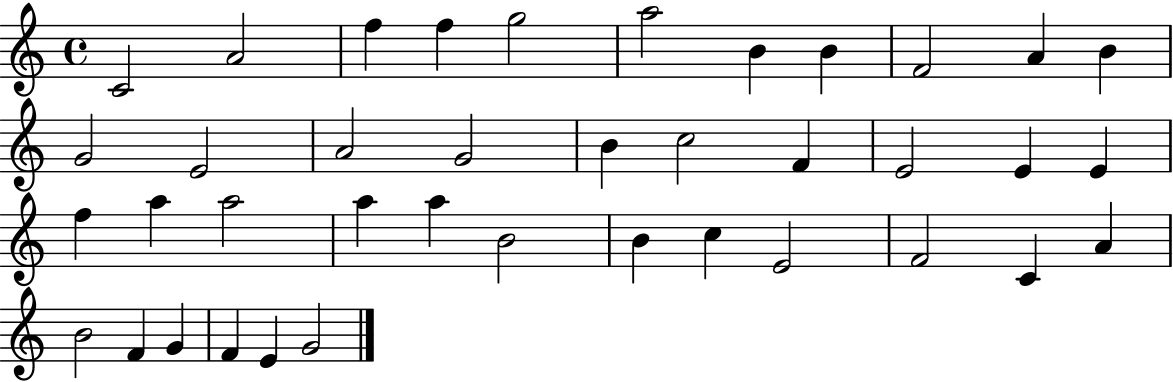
C4/h A4/h F5/q F5/q G5/h A5/h B4/q B4/q F4/h A4/q B4/q G4/h E4/h A4/h G4/h B4/q C5/h F4/q E4/h E4/q E4/q F5/q A5/q A5/h A5/q A5/q B4/h B4/q C5/q E4/h F4/h C4/q A4/q B4/h F4/q G4/q F4/q E4/q G4/h